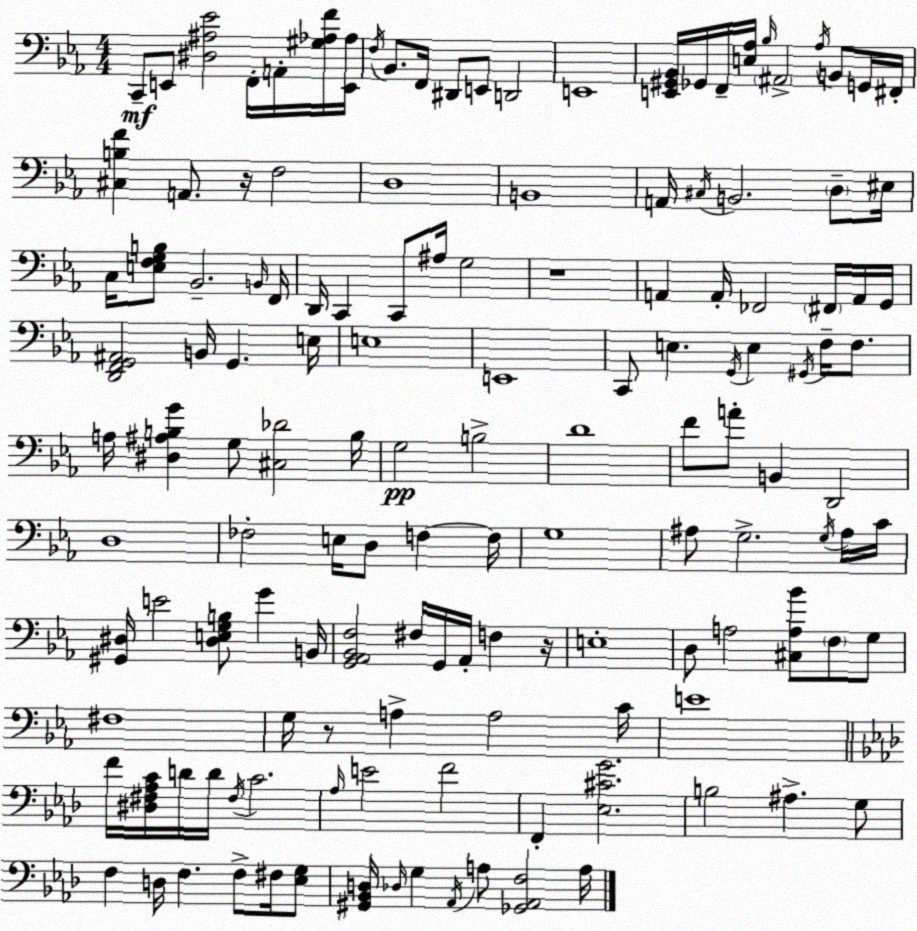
X:1
T:
M:4/4
L:1/8
K:Cm clef=bass
!mf!!tenuto!C,, =E,, [^D,^A,_E]4 .F,,/2 .=A,,/2 [^G,_A,F]/2 [=E,,_A,]/2 | {/F,/2} B,,3/2 F,,/2 ^D,, =E,, =D,,4 | =E,,8 | [=E,,^G,,B,,]/2 _G,,/2 !tenuto!F,,/2 [=E,A,]/2 {B,/2} !accent!^A,,4 {/_A,/2} =B,, =G,,/2 .^F,,/2 |
[^C,=B,F]2 =A,,3/2 z/2 F,4 | D,8 | =B,,8 | =A,,/2 {/^C,/2} =B,,6 !tenuto!D, ^E,/2 |
C,/2 [=E,F,G,=B,] !tenuto!_B,,6 {=B,,/2} F,,/2 | D,,/2 C,,2 C,, ^A,/2 G,4 | z8 | =A,,2 .=A,,/2 _F,,4 ^F,,/2 =A,,/2 G,,/2 |
[D,,F,,G,,^A,,]4 =B,,/2 G,,3 =E,/2 | =E,8 | =E,,8 | C,, =E,3 {/G,,/2} =E,2 {/^G,,/2} !tenuto!F,/2 F,3/2 |
=A,/2 [^D,^A,=B,G]2 G, [^C,_D]4 =B,/2 | !pp!G,4 !accent!=B,4 | D8 | F .=A =B,,2 D,,4 |
D,8 | ._F,4 =E,/2 D, =F,2- =F,/2 | G,8 | ^A, !accent!G,6 {/G,/2} ^A,/2 C/2 |
[^G,,^D,]/2 =E4 [^D,=E,=G,=B,] =G2 =B,,/2 | [G,,A,,B,,F,]4 ^F,/2 G,,/2 .A,,/2 =F,2 z/2 | .=E,8 | D, =A,4 [^C,=A,B] F, G, |
^F,8 | G,/2 z !accent!=A,2 =A,4 C/2 | =E8 ||
K:Fm clef=bass
F/2 [^D,^F,A,C]/2 =D/2 =D/2 {/^F,/2} C6 | {A,/2} =E4 F4 | .F,,2 [E,^CG]6 | =B,4 !accent!^A,3 G, |
F,2 =D,/2 F,3 !accent!F, ^F,/2 [E,G,] | [^G,,B,,=D,]/2 {_D,/2} =G,2 {/A,,/2} =A, [_G,,_A,,F,]4 =A,/2 |]